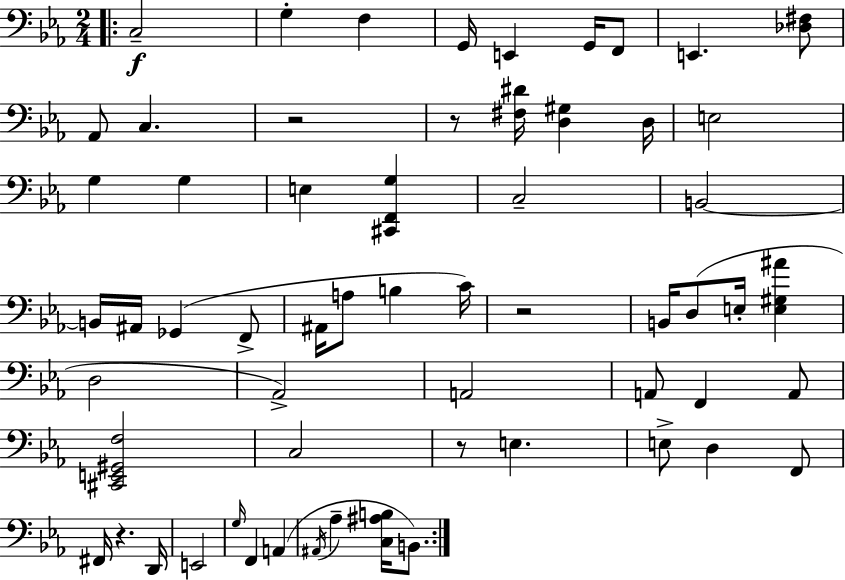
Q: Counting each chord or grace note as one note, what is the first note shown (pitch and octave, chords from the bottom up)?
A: C3